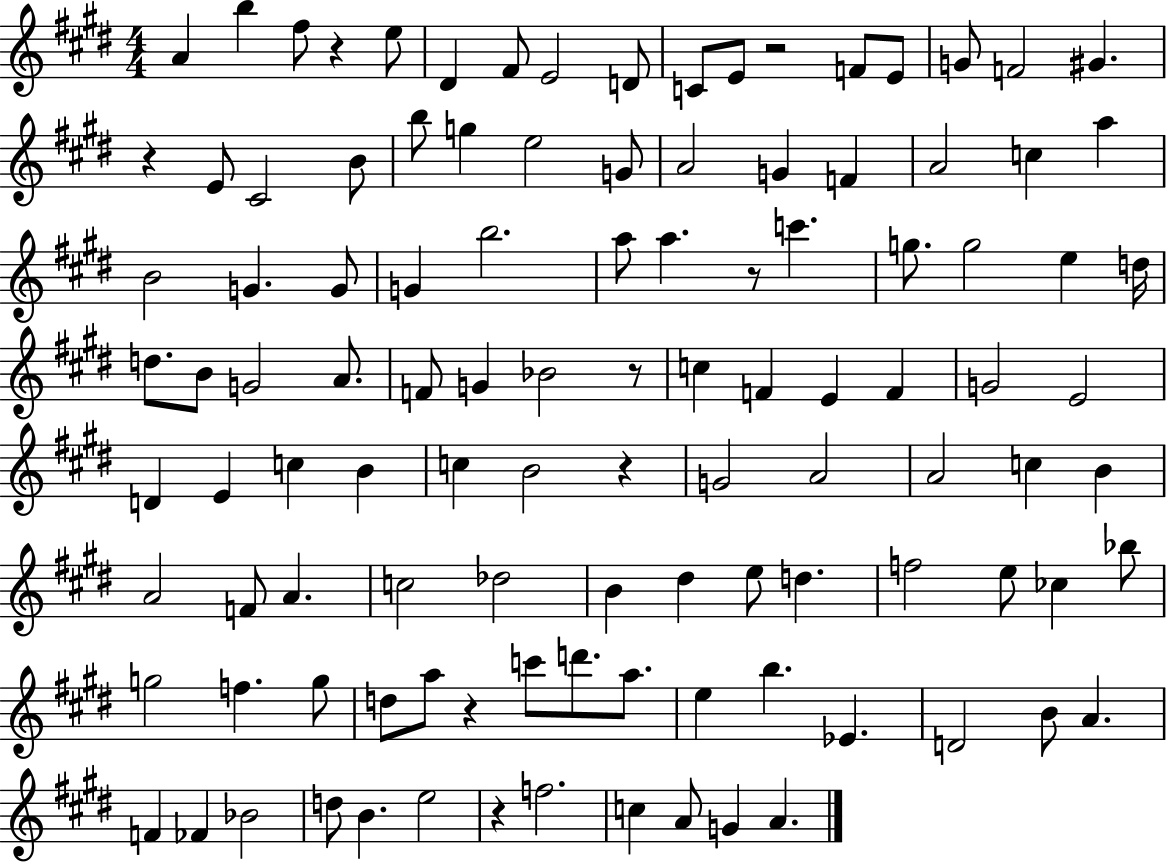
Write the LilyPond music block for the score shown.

{
  \clef treble
  \numericTimeSignature
  \time 4/4
  \key e \major
  a'4 b''4 fis''8 r4 e''8 | dis'4 fis'8 e'2 d'8 | c'8 e'8 r2 f'8 e'8 | g'8 f'2 gis'4. | \break r4 e'8 cis'2 b'8 | b''8 g''4 e''2 g'8 | a'2 g'4 f'4 | a'2 c''4 a''4 | \break b'2 g'4. g'8 | g'4 b''2. | a''8 a''4. r8 c'''4. | g''8. g''2 e''4 d''16 | \break d''8. b'8 g'2 a'8. | f'8 g'4 bes'2 r8 | c''4 f'4 e'4 f'4 | g'2 e'2 | \break d'4 e'4 c''4 b'4 | c''4 b'2 r4 | g'2 a'2 | a'2 c''4 b'4 | \break a'2 f'8 a'4. | c''2 des''2 | b'4 dis''4 e''8 d''4. | f''2 e''8 ces''4 bes''8 | \break g''2 f''4. g''8 | d''8 a''8 r4 c'''8 d'''8. a''8. | e''4 b''4. ees'4. | d'2 b'8 a'4. | \break f'4 fes'4 bes'2 | d''8 b'4. e''2 | r4 f''2. | c''4 a'8 g'4 a'4. | \break \bar "|."
}